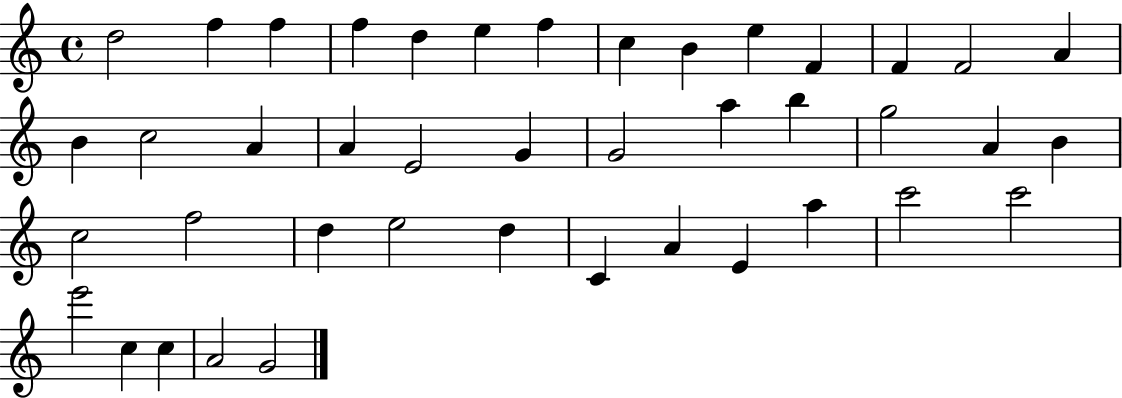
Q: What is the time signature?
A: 4/4